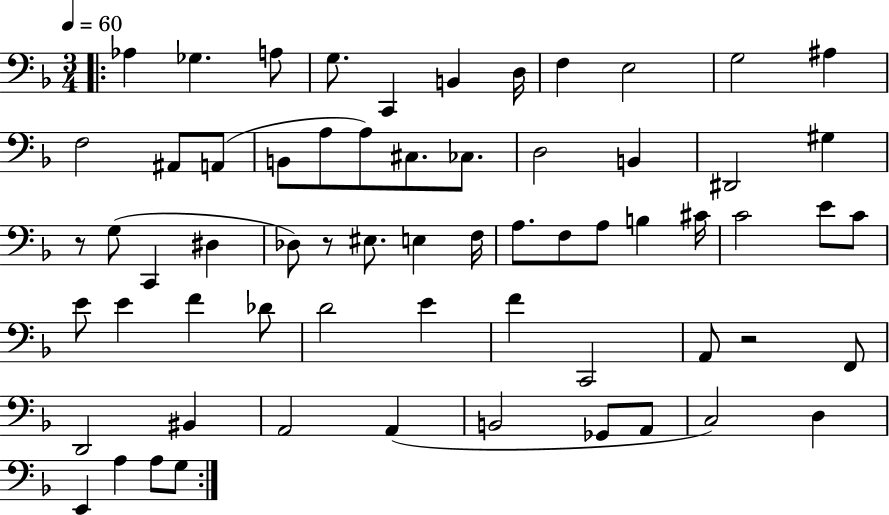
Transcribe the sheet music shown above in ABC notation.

X:1
T:
M:3/4
L:1/8
Q:1/4=60
K:F clef=bass
|: _A,2 _G,3 =A, | G,3/2 C,,2 =B,,2 D,/2 | F,2 E,4 | G,4 ^A,2 |
F,4 ^A,, (=A,, | =B,, A, A,) ^C,3/2 _C,3/2 | D,4 =B,,2 | ^D,,4 ^G,2 |
z (G, C,,2 ^D,2 | _D,) z ^E,3/2 =E,2 F,/2 | A,3/2 F, A, =B,2 ^C/2 | C4 E C |
E E2 F2 _D | D4 E2 | F2 C,,4 | A,, z4 F,, |
D,,4 ^B,,2 | A,,4 (A,,2 | =B,,4 _G,, A,, | C,4) D,2 |
E,,2 A,2 A, G, :|